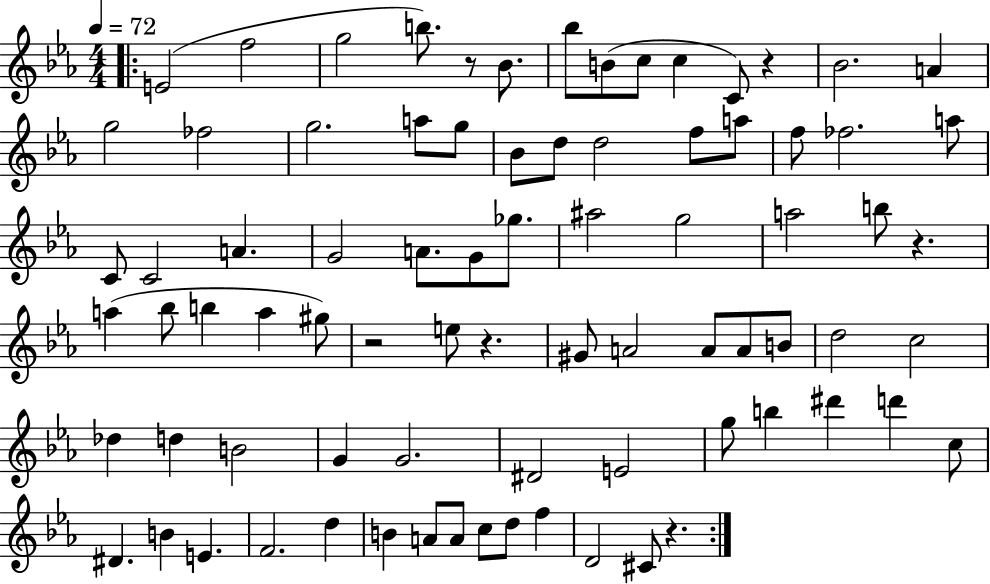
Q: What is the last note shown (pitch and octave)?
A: C#4